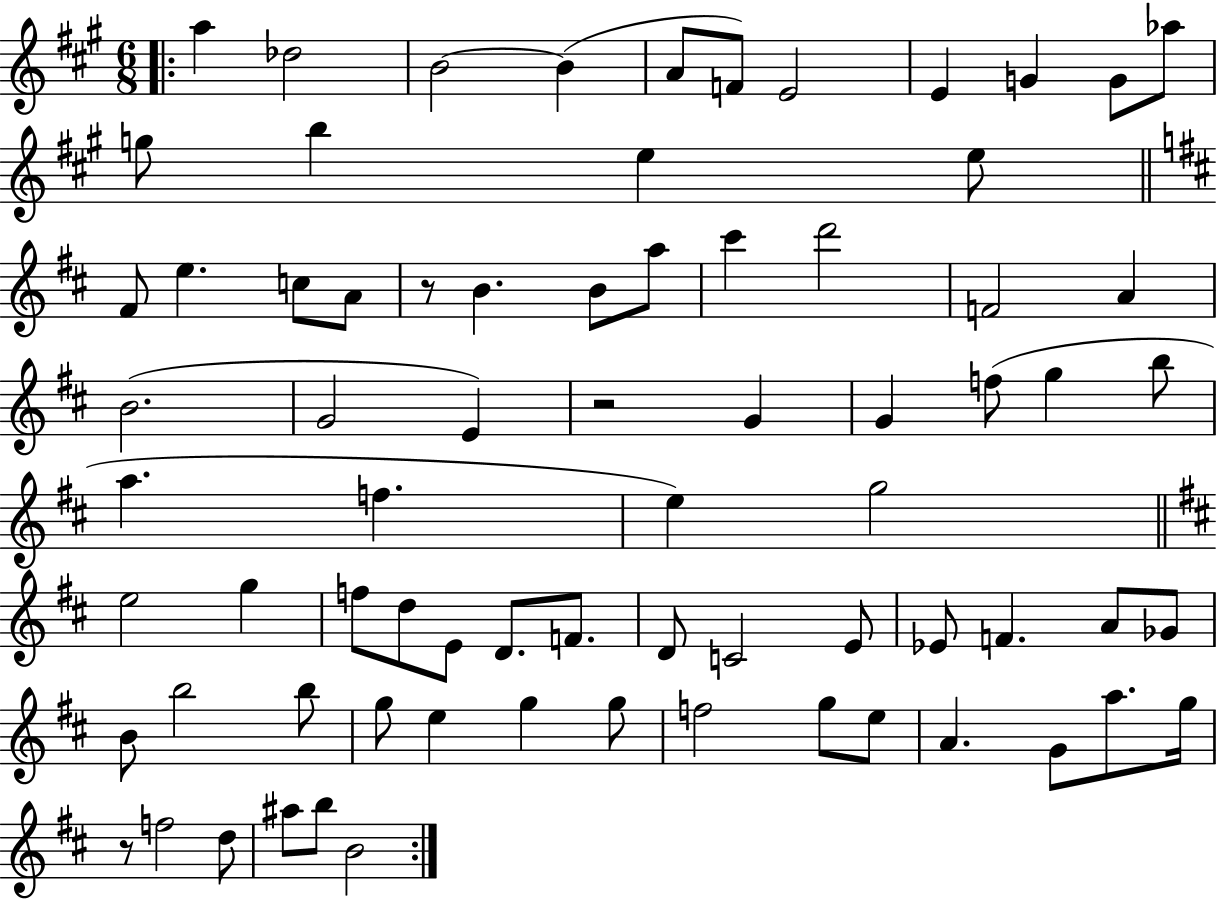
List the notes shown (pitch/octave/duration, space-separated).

A5/q Db5/h B4/h B4/q A4/e F4/e E4/h E4/q G4/q G4/e Ab5/e G5/e B5/q E5/q E5/e F#4/e E5/q. C5/e A4/e R/e B4/q. B4/e A5/e C#6/q D6/h F4/h A4/q B4/h. G4/h E4/q R/h G4/q G4/q F5/e G5/q B5/e A5/q. F5/q. E5/q G5/h E5/h G5/q F5/e D5/e E4/e D4/e. F4/e. D4/e C4/h E4/e Eb4/e F4/q. A4/e Gb4/e B4/e B5/h B5/e G5/e E5/q G5/q G5/e F5/h G5/e E5/e A4/q. G4/e A5/e. G5/s R/e F5/h D5/e A#5/e B5/e B4/h